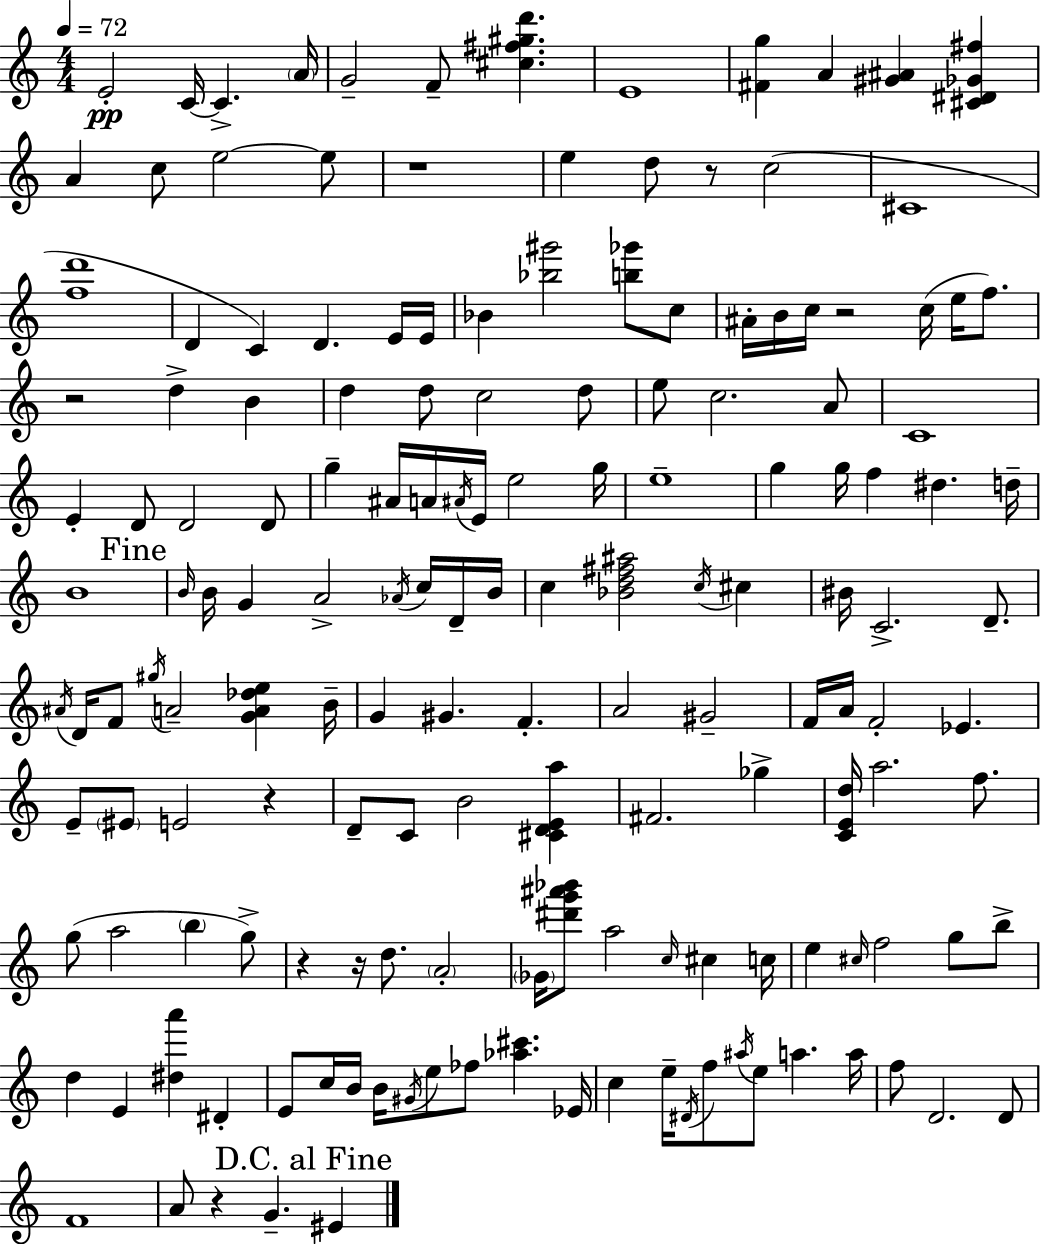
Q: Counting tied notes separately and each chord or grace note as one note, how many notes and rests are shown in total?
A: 160